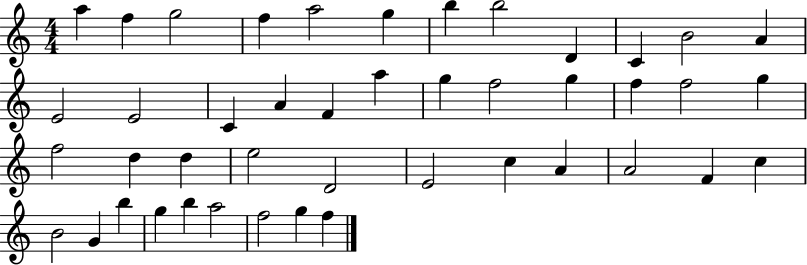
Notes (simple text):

A5/q F5/q G5/h F5/q A5/h G5/q B5/q B5/h D4/q C4/q B4/h A4/q E4/h E4/h C4/q A4/q F4/q A5/q G5/q F5/h G5/q F5/q F5/h G5/q F5/h D5/q D5/q E5/h D4/h E4/h C5/q A4/q A4/h F4/q C5/q B4/h G4/q B5/q G5/q B5/q A5/h F5/h G5/q F5/q